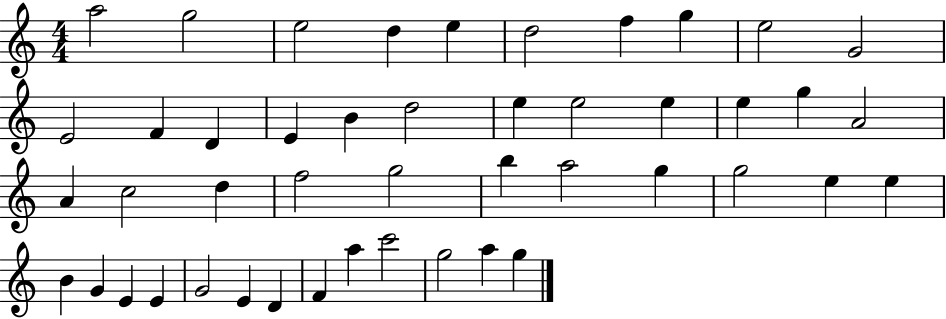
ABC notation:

X:1
T:
M:4/4
L:1/8
K:C
a4 g4 | e4 d2 e2 | d4 f2 g2 | e4 G4 |
E4 F2 D2 | E2 B2 d4 | e2 e4 e2 | e2 g2 A4 |
A2 c4 d2 | f4 g4 | b2 a4 g2 | g4 e2 e2 |
B2 G2 E2 E2 | G4 E2 D2 | F2 a2 c'4 | g4 a2 g2 |]